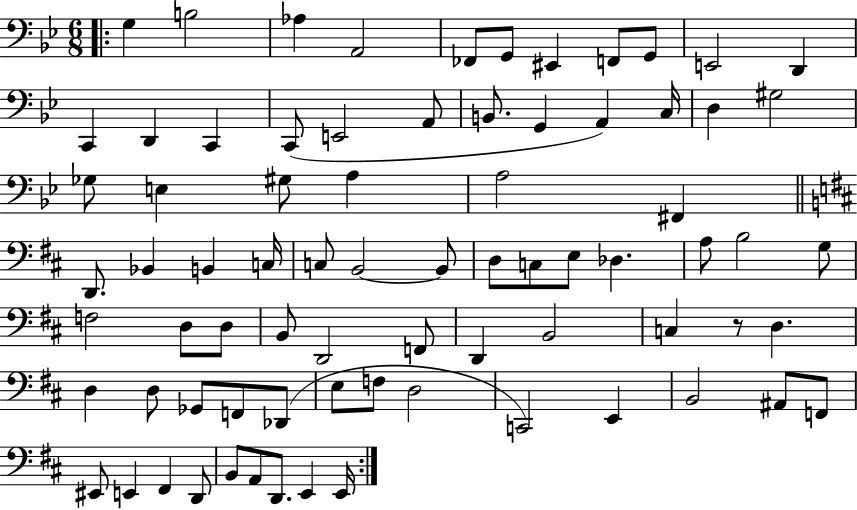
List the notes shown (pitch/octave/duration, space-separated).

G3/q B3/h Ab3/q A2/h Fb2/e G2/e E#2/q F2/e G2/e E2/h D2/q C2/q D2/q C2/q C2/e E2/h A2/e B2/e. G2/q A2/q C3/s D3/q G#3/h Gb3/e E3/q G#3/e A3/q A3/h F#2/q D2/e. Bb2/q B2/q C3/s C3/e B2/h B2/e D3/e C3/e E3/e Db3/q. A3/e B3/h G3/e F3/h D3/e D3/e B2/e D2/h F2/e D2/q B2/h C3/q R/e D3/q. D3/q D3/e Gb2/e F2/e Db2/e E3/e F3/e D3/h C2/h E2/q B2/h A#2/e F2/e E#2/e E2/q F#2/q D2/e B2/e A2/e D2/e. E2/q E2/s